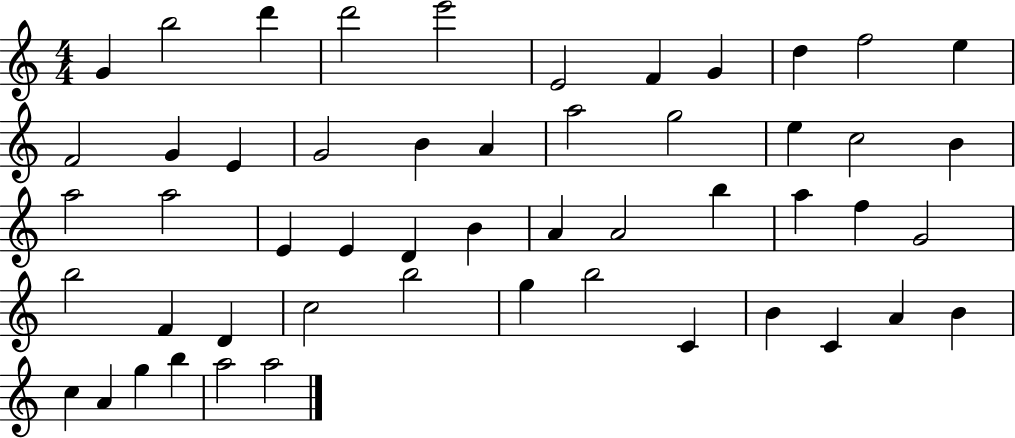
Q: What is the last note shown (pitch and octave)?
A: A5